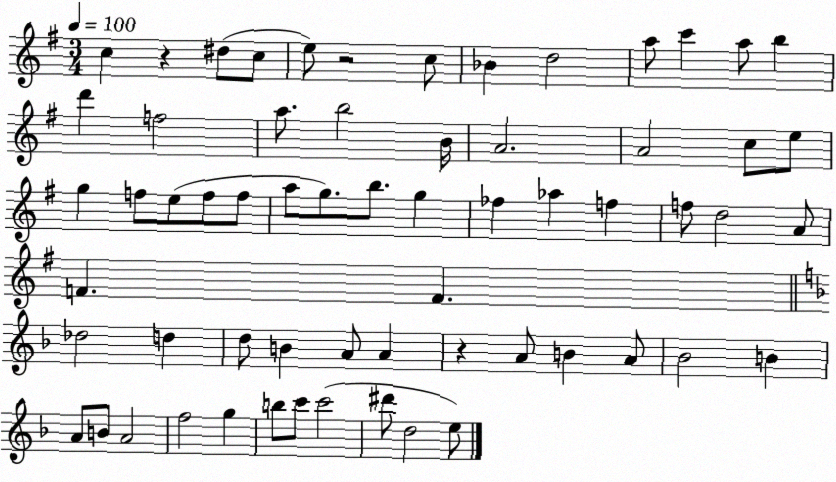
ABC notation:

X:1
T:
M:3/4
L:1/8
Q:1/4=100
K:G
c2 z2 (^d c | e) z4 c | _B2 d4 | a c'2 a b2 |
d'2 =f4 | a3/2 b4 B/2 | A6 | A4 c e |
g2 =f (e =f =f | a g3/2) b3/2 g2 | _f2 _a2 =f2 | =f d4 A |
=F3 =F3 ||
K:F
_d4 =d2 | d =B2 A A2 | z2 A =B2 A | B4 =B2 |
A =B A4 | f4 g2 | =b c' (c'4 | ^d' =d4 e) |]